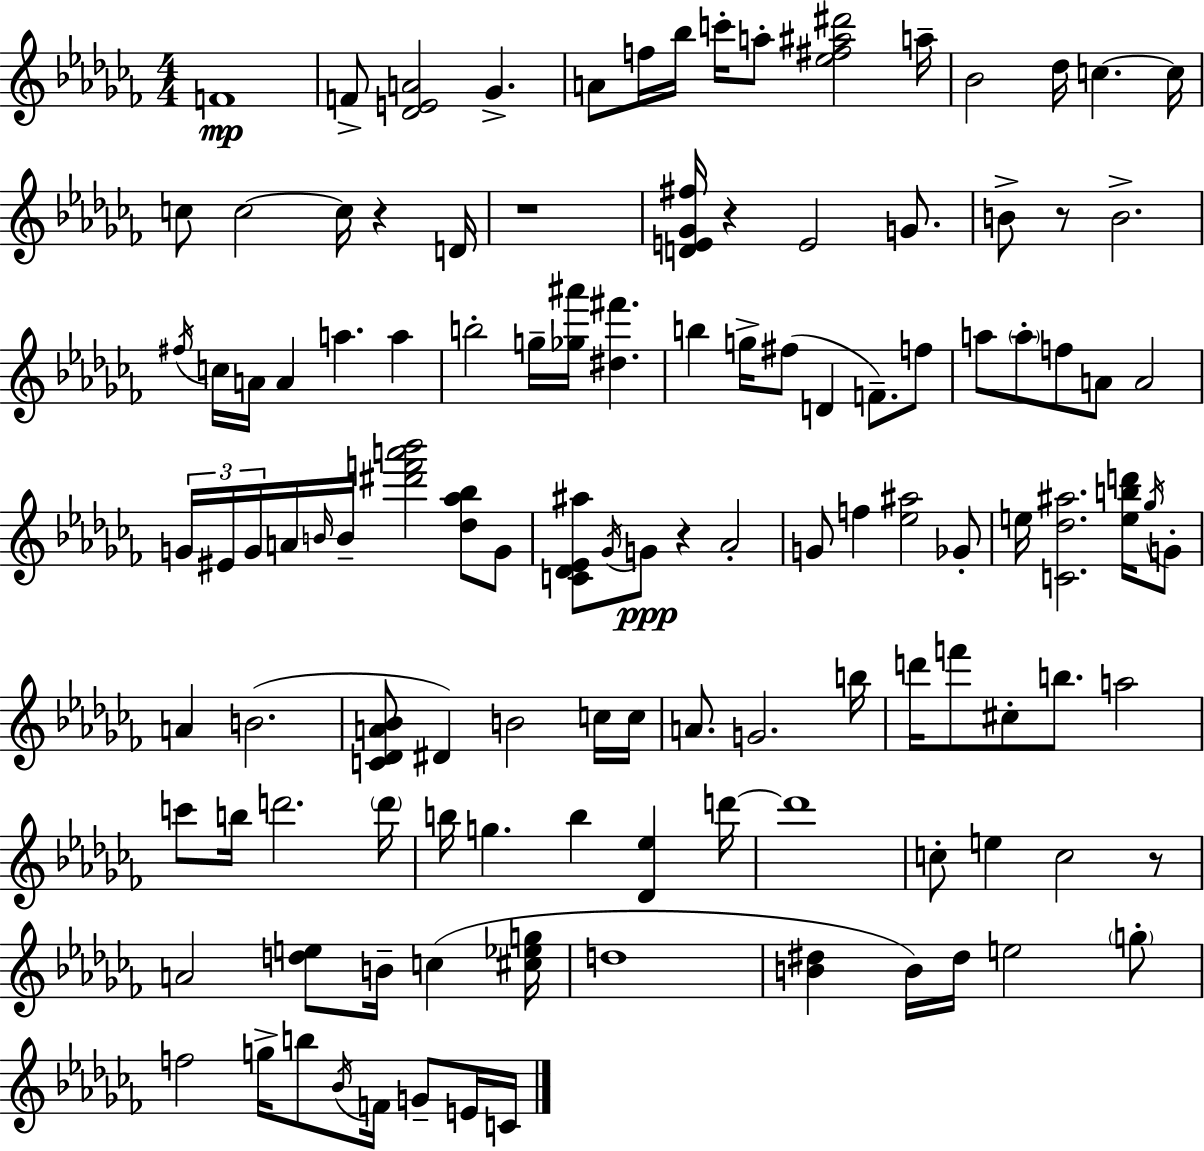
X:1
T:
M:4/4
L:1/8
K:Abm
!mp!=F8 | !accent!=F [D=E=A]4 !accent!G3 | =A =f/2 b/2 .=c'/2 .=a [e^f^a^d']4 !tenuto!=a/2 | B4 d/2 =c3- =c/2 |
=c =c4- =c/2 z2 =D/2 | z8 | [=D=EG^f]/2 z2 =E4 =G3/2 | !accent!=B z !accent!=B6 |
{/^f/2} =c/2 =A/2 =A2 =a3 =a2 | .=b4 !tenuto!=g/2 [_g^a']/2 [^d^f']3 | =b2 !accent!=g/2 (^f =D2 !tenuto!=F3/2) =f | =a .=a =f =A =A4 |
(3=G/2 ^E/2 =G/2 =A/2 {=B/2} !tenuto!=B/2 [^d'=f'=a'_b']4 [_d_a_b] =G | [=CDE^a] {/G/2} !ppp!=G z2 ._A4 | =G =f2 [e^a]4 ._G | =e/2 [=Cd^a]6 [=e=b=d']/2 {/g/2} .=G |
=A2 (=B6 | [=CD=AB] ^D2) =B4 =c/2 =c/2 | =A3/2 =G6 =b/2 | =d'/2 =f' .^c =b3/2 =a4 |
=c' =b/2 =d'6 =d'/2 | =b/2 =g3 =b2 [De]2 =d'/2- | =d'8 | .=c =e2 =c4 z |
=A4 [=d=e] !tenuto!=B/2 (=c2 [^c_e=g]/2 | =d8 | [=B^d]2 =B/2) ^d/2 =e4 .=g | =f4 !accent!=g/2 =b {/_B/2} =F/2 !tenuto!=G =E/2 =C/2 |]